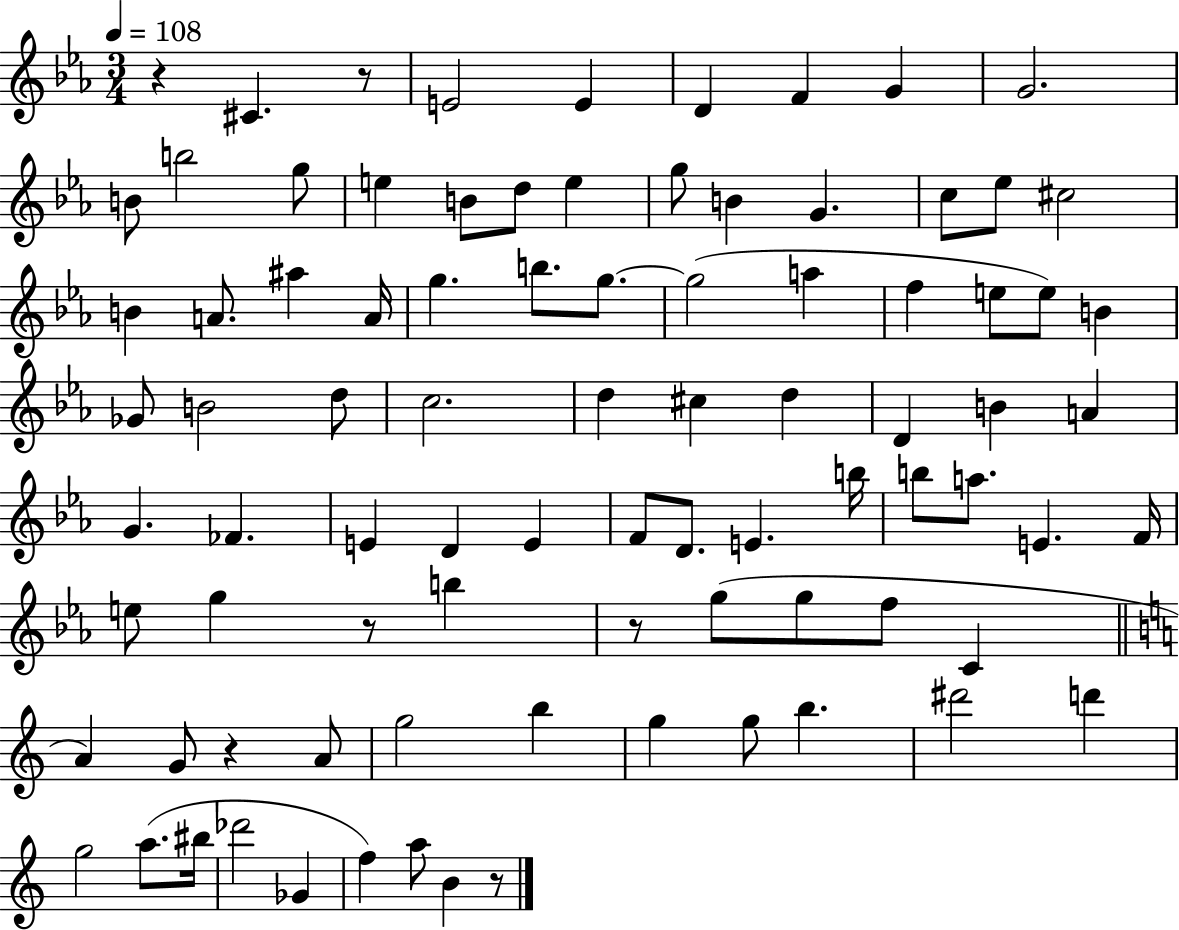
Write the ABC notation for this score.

X:1
T:
M:3/4
L:1/8
Q:1/4=108
K:Eb
z2 ^C3 z | =E4 =E2 | D2 F2 G2 | G6 |
=B =b4 g | =e2 =B d =e2 | g =B2 G3 | c e ^c4 |
=B2 =A3/2 ^a2 =A/2 | g3 =b3/2 g3/2- | (g4 =a2 | f2 =e =e) =B2 |
_G =B4 d | c6 | d2 ^c2 d2 | D2 =B2 =A2 |
G3 _F3 | =E2 D2 =E2 | F D3/2 =E3 =b/2 | =b =a3/2 =E3 F/2 |
=e g2 z =b2 | z (g g f C2 ||
K:Am
A2) G z2 A | g4 b2 | g2 g b3 | ^d'4 =d'2 |
g4 (a3/2 ^b/2 | _d'4 _G2 | f2) a B2 z |]